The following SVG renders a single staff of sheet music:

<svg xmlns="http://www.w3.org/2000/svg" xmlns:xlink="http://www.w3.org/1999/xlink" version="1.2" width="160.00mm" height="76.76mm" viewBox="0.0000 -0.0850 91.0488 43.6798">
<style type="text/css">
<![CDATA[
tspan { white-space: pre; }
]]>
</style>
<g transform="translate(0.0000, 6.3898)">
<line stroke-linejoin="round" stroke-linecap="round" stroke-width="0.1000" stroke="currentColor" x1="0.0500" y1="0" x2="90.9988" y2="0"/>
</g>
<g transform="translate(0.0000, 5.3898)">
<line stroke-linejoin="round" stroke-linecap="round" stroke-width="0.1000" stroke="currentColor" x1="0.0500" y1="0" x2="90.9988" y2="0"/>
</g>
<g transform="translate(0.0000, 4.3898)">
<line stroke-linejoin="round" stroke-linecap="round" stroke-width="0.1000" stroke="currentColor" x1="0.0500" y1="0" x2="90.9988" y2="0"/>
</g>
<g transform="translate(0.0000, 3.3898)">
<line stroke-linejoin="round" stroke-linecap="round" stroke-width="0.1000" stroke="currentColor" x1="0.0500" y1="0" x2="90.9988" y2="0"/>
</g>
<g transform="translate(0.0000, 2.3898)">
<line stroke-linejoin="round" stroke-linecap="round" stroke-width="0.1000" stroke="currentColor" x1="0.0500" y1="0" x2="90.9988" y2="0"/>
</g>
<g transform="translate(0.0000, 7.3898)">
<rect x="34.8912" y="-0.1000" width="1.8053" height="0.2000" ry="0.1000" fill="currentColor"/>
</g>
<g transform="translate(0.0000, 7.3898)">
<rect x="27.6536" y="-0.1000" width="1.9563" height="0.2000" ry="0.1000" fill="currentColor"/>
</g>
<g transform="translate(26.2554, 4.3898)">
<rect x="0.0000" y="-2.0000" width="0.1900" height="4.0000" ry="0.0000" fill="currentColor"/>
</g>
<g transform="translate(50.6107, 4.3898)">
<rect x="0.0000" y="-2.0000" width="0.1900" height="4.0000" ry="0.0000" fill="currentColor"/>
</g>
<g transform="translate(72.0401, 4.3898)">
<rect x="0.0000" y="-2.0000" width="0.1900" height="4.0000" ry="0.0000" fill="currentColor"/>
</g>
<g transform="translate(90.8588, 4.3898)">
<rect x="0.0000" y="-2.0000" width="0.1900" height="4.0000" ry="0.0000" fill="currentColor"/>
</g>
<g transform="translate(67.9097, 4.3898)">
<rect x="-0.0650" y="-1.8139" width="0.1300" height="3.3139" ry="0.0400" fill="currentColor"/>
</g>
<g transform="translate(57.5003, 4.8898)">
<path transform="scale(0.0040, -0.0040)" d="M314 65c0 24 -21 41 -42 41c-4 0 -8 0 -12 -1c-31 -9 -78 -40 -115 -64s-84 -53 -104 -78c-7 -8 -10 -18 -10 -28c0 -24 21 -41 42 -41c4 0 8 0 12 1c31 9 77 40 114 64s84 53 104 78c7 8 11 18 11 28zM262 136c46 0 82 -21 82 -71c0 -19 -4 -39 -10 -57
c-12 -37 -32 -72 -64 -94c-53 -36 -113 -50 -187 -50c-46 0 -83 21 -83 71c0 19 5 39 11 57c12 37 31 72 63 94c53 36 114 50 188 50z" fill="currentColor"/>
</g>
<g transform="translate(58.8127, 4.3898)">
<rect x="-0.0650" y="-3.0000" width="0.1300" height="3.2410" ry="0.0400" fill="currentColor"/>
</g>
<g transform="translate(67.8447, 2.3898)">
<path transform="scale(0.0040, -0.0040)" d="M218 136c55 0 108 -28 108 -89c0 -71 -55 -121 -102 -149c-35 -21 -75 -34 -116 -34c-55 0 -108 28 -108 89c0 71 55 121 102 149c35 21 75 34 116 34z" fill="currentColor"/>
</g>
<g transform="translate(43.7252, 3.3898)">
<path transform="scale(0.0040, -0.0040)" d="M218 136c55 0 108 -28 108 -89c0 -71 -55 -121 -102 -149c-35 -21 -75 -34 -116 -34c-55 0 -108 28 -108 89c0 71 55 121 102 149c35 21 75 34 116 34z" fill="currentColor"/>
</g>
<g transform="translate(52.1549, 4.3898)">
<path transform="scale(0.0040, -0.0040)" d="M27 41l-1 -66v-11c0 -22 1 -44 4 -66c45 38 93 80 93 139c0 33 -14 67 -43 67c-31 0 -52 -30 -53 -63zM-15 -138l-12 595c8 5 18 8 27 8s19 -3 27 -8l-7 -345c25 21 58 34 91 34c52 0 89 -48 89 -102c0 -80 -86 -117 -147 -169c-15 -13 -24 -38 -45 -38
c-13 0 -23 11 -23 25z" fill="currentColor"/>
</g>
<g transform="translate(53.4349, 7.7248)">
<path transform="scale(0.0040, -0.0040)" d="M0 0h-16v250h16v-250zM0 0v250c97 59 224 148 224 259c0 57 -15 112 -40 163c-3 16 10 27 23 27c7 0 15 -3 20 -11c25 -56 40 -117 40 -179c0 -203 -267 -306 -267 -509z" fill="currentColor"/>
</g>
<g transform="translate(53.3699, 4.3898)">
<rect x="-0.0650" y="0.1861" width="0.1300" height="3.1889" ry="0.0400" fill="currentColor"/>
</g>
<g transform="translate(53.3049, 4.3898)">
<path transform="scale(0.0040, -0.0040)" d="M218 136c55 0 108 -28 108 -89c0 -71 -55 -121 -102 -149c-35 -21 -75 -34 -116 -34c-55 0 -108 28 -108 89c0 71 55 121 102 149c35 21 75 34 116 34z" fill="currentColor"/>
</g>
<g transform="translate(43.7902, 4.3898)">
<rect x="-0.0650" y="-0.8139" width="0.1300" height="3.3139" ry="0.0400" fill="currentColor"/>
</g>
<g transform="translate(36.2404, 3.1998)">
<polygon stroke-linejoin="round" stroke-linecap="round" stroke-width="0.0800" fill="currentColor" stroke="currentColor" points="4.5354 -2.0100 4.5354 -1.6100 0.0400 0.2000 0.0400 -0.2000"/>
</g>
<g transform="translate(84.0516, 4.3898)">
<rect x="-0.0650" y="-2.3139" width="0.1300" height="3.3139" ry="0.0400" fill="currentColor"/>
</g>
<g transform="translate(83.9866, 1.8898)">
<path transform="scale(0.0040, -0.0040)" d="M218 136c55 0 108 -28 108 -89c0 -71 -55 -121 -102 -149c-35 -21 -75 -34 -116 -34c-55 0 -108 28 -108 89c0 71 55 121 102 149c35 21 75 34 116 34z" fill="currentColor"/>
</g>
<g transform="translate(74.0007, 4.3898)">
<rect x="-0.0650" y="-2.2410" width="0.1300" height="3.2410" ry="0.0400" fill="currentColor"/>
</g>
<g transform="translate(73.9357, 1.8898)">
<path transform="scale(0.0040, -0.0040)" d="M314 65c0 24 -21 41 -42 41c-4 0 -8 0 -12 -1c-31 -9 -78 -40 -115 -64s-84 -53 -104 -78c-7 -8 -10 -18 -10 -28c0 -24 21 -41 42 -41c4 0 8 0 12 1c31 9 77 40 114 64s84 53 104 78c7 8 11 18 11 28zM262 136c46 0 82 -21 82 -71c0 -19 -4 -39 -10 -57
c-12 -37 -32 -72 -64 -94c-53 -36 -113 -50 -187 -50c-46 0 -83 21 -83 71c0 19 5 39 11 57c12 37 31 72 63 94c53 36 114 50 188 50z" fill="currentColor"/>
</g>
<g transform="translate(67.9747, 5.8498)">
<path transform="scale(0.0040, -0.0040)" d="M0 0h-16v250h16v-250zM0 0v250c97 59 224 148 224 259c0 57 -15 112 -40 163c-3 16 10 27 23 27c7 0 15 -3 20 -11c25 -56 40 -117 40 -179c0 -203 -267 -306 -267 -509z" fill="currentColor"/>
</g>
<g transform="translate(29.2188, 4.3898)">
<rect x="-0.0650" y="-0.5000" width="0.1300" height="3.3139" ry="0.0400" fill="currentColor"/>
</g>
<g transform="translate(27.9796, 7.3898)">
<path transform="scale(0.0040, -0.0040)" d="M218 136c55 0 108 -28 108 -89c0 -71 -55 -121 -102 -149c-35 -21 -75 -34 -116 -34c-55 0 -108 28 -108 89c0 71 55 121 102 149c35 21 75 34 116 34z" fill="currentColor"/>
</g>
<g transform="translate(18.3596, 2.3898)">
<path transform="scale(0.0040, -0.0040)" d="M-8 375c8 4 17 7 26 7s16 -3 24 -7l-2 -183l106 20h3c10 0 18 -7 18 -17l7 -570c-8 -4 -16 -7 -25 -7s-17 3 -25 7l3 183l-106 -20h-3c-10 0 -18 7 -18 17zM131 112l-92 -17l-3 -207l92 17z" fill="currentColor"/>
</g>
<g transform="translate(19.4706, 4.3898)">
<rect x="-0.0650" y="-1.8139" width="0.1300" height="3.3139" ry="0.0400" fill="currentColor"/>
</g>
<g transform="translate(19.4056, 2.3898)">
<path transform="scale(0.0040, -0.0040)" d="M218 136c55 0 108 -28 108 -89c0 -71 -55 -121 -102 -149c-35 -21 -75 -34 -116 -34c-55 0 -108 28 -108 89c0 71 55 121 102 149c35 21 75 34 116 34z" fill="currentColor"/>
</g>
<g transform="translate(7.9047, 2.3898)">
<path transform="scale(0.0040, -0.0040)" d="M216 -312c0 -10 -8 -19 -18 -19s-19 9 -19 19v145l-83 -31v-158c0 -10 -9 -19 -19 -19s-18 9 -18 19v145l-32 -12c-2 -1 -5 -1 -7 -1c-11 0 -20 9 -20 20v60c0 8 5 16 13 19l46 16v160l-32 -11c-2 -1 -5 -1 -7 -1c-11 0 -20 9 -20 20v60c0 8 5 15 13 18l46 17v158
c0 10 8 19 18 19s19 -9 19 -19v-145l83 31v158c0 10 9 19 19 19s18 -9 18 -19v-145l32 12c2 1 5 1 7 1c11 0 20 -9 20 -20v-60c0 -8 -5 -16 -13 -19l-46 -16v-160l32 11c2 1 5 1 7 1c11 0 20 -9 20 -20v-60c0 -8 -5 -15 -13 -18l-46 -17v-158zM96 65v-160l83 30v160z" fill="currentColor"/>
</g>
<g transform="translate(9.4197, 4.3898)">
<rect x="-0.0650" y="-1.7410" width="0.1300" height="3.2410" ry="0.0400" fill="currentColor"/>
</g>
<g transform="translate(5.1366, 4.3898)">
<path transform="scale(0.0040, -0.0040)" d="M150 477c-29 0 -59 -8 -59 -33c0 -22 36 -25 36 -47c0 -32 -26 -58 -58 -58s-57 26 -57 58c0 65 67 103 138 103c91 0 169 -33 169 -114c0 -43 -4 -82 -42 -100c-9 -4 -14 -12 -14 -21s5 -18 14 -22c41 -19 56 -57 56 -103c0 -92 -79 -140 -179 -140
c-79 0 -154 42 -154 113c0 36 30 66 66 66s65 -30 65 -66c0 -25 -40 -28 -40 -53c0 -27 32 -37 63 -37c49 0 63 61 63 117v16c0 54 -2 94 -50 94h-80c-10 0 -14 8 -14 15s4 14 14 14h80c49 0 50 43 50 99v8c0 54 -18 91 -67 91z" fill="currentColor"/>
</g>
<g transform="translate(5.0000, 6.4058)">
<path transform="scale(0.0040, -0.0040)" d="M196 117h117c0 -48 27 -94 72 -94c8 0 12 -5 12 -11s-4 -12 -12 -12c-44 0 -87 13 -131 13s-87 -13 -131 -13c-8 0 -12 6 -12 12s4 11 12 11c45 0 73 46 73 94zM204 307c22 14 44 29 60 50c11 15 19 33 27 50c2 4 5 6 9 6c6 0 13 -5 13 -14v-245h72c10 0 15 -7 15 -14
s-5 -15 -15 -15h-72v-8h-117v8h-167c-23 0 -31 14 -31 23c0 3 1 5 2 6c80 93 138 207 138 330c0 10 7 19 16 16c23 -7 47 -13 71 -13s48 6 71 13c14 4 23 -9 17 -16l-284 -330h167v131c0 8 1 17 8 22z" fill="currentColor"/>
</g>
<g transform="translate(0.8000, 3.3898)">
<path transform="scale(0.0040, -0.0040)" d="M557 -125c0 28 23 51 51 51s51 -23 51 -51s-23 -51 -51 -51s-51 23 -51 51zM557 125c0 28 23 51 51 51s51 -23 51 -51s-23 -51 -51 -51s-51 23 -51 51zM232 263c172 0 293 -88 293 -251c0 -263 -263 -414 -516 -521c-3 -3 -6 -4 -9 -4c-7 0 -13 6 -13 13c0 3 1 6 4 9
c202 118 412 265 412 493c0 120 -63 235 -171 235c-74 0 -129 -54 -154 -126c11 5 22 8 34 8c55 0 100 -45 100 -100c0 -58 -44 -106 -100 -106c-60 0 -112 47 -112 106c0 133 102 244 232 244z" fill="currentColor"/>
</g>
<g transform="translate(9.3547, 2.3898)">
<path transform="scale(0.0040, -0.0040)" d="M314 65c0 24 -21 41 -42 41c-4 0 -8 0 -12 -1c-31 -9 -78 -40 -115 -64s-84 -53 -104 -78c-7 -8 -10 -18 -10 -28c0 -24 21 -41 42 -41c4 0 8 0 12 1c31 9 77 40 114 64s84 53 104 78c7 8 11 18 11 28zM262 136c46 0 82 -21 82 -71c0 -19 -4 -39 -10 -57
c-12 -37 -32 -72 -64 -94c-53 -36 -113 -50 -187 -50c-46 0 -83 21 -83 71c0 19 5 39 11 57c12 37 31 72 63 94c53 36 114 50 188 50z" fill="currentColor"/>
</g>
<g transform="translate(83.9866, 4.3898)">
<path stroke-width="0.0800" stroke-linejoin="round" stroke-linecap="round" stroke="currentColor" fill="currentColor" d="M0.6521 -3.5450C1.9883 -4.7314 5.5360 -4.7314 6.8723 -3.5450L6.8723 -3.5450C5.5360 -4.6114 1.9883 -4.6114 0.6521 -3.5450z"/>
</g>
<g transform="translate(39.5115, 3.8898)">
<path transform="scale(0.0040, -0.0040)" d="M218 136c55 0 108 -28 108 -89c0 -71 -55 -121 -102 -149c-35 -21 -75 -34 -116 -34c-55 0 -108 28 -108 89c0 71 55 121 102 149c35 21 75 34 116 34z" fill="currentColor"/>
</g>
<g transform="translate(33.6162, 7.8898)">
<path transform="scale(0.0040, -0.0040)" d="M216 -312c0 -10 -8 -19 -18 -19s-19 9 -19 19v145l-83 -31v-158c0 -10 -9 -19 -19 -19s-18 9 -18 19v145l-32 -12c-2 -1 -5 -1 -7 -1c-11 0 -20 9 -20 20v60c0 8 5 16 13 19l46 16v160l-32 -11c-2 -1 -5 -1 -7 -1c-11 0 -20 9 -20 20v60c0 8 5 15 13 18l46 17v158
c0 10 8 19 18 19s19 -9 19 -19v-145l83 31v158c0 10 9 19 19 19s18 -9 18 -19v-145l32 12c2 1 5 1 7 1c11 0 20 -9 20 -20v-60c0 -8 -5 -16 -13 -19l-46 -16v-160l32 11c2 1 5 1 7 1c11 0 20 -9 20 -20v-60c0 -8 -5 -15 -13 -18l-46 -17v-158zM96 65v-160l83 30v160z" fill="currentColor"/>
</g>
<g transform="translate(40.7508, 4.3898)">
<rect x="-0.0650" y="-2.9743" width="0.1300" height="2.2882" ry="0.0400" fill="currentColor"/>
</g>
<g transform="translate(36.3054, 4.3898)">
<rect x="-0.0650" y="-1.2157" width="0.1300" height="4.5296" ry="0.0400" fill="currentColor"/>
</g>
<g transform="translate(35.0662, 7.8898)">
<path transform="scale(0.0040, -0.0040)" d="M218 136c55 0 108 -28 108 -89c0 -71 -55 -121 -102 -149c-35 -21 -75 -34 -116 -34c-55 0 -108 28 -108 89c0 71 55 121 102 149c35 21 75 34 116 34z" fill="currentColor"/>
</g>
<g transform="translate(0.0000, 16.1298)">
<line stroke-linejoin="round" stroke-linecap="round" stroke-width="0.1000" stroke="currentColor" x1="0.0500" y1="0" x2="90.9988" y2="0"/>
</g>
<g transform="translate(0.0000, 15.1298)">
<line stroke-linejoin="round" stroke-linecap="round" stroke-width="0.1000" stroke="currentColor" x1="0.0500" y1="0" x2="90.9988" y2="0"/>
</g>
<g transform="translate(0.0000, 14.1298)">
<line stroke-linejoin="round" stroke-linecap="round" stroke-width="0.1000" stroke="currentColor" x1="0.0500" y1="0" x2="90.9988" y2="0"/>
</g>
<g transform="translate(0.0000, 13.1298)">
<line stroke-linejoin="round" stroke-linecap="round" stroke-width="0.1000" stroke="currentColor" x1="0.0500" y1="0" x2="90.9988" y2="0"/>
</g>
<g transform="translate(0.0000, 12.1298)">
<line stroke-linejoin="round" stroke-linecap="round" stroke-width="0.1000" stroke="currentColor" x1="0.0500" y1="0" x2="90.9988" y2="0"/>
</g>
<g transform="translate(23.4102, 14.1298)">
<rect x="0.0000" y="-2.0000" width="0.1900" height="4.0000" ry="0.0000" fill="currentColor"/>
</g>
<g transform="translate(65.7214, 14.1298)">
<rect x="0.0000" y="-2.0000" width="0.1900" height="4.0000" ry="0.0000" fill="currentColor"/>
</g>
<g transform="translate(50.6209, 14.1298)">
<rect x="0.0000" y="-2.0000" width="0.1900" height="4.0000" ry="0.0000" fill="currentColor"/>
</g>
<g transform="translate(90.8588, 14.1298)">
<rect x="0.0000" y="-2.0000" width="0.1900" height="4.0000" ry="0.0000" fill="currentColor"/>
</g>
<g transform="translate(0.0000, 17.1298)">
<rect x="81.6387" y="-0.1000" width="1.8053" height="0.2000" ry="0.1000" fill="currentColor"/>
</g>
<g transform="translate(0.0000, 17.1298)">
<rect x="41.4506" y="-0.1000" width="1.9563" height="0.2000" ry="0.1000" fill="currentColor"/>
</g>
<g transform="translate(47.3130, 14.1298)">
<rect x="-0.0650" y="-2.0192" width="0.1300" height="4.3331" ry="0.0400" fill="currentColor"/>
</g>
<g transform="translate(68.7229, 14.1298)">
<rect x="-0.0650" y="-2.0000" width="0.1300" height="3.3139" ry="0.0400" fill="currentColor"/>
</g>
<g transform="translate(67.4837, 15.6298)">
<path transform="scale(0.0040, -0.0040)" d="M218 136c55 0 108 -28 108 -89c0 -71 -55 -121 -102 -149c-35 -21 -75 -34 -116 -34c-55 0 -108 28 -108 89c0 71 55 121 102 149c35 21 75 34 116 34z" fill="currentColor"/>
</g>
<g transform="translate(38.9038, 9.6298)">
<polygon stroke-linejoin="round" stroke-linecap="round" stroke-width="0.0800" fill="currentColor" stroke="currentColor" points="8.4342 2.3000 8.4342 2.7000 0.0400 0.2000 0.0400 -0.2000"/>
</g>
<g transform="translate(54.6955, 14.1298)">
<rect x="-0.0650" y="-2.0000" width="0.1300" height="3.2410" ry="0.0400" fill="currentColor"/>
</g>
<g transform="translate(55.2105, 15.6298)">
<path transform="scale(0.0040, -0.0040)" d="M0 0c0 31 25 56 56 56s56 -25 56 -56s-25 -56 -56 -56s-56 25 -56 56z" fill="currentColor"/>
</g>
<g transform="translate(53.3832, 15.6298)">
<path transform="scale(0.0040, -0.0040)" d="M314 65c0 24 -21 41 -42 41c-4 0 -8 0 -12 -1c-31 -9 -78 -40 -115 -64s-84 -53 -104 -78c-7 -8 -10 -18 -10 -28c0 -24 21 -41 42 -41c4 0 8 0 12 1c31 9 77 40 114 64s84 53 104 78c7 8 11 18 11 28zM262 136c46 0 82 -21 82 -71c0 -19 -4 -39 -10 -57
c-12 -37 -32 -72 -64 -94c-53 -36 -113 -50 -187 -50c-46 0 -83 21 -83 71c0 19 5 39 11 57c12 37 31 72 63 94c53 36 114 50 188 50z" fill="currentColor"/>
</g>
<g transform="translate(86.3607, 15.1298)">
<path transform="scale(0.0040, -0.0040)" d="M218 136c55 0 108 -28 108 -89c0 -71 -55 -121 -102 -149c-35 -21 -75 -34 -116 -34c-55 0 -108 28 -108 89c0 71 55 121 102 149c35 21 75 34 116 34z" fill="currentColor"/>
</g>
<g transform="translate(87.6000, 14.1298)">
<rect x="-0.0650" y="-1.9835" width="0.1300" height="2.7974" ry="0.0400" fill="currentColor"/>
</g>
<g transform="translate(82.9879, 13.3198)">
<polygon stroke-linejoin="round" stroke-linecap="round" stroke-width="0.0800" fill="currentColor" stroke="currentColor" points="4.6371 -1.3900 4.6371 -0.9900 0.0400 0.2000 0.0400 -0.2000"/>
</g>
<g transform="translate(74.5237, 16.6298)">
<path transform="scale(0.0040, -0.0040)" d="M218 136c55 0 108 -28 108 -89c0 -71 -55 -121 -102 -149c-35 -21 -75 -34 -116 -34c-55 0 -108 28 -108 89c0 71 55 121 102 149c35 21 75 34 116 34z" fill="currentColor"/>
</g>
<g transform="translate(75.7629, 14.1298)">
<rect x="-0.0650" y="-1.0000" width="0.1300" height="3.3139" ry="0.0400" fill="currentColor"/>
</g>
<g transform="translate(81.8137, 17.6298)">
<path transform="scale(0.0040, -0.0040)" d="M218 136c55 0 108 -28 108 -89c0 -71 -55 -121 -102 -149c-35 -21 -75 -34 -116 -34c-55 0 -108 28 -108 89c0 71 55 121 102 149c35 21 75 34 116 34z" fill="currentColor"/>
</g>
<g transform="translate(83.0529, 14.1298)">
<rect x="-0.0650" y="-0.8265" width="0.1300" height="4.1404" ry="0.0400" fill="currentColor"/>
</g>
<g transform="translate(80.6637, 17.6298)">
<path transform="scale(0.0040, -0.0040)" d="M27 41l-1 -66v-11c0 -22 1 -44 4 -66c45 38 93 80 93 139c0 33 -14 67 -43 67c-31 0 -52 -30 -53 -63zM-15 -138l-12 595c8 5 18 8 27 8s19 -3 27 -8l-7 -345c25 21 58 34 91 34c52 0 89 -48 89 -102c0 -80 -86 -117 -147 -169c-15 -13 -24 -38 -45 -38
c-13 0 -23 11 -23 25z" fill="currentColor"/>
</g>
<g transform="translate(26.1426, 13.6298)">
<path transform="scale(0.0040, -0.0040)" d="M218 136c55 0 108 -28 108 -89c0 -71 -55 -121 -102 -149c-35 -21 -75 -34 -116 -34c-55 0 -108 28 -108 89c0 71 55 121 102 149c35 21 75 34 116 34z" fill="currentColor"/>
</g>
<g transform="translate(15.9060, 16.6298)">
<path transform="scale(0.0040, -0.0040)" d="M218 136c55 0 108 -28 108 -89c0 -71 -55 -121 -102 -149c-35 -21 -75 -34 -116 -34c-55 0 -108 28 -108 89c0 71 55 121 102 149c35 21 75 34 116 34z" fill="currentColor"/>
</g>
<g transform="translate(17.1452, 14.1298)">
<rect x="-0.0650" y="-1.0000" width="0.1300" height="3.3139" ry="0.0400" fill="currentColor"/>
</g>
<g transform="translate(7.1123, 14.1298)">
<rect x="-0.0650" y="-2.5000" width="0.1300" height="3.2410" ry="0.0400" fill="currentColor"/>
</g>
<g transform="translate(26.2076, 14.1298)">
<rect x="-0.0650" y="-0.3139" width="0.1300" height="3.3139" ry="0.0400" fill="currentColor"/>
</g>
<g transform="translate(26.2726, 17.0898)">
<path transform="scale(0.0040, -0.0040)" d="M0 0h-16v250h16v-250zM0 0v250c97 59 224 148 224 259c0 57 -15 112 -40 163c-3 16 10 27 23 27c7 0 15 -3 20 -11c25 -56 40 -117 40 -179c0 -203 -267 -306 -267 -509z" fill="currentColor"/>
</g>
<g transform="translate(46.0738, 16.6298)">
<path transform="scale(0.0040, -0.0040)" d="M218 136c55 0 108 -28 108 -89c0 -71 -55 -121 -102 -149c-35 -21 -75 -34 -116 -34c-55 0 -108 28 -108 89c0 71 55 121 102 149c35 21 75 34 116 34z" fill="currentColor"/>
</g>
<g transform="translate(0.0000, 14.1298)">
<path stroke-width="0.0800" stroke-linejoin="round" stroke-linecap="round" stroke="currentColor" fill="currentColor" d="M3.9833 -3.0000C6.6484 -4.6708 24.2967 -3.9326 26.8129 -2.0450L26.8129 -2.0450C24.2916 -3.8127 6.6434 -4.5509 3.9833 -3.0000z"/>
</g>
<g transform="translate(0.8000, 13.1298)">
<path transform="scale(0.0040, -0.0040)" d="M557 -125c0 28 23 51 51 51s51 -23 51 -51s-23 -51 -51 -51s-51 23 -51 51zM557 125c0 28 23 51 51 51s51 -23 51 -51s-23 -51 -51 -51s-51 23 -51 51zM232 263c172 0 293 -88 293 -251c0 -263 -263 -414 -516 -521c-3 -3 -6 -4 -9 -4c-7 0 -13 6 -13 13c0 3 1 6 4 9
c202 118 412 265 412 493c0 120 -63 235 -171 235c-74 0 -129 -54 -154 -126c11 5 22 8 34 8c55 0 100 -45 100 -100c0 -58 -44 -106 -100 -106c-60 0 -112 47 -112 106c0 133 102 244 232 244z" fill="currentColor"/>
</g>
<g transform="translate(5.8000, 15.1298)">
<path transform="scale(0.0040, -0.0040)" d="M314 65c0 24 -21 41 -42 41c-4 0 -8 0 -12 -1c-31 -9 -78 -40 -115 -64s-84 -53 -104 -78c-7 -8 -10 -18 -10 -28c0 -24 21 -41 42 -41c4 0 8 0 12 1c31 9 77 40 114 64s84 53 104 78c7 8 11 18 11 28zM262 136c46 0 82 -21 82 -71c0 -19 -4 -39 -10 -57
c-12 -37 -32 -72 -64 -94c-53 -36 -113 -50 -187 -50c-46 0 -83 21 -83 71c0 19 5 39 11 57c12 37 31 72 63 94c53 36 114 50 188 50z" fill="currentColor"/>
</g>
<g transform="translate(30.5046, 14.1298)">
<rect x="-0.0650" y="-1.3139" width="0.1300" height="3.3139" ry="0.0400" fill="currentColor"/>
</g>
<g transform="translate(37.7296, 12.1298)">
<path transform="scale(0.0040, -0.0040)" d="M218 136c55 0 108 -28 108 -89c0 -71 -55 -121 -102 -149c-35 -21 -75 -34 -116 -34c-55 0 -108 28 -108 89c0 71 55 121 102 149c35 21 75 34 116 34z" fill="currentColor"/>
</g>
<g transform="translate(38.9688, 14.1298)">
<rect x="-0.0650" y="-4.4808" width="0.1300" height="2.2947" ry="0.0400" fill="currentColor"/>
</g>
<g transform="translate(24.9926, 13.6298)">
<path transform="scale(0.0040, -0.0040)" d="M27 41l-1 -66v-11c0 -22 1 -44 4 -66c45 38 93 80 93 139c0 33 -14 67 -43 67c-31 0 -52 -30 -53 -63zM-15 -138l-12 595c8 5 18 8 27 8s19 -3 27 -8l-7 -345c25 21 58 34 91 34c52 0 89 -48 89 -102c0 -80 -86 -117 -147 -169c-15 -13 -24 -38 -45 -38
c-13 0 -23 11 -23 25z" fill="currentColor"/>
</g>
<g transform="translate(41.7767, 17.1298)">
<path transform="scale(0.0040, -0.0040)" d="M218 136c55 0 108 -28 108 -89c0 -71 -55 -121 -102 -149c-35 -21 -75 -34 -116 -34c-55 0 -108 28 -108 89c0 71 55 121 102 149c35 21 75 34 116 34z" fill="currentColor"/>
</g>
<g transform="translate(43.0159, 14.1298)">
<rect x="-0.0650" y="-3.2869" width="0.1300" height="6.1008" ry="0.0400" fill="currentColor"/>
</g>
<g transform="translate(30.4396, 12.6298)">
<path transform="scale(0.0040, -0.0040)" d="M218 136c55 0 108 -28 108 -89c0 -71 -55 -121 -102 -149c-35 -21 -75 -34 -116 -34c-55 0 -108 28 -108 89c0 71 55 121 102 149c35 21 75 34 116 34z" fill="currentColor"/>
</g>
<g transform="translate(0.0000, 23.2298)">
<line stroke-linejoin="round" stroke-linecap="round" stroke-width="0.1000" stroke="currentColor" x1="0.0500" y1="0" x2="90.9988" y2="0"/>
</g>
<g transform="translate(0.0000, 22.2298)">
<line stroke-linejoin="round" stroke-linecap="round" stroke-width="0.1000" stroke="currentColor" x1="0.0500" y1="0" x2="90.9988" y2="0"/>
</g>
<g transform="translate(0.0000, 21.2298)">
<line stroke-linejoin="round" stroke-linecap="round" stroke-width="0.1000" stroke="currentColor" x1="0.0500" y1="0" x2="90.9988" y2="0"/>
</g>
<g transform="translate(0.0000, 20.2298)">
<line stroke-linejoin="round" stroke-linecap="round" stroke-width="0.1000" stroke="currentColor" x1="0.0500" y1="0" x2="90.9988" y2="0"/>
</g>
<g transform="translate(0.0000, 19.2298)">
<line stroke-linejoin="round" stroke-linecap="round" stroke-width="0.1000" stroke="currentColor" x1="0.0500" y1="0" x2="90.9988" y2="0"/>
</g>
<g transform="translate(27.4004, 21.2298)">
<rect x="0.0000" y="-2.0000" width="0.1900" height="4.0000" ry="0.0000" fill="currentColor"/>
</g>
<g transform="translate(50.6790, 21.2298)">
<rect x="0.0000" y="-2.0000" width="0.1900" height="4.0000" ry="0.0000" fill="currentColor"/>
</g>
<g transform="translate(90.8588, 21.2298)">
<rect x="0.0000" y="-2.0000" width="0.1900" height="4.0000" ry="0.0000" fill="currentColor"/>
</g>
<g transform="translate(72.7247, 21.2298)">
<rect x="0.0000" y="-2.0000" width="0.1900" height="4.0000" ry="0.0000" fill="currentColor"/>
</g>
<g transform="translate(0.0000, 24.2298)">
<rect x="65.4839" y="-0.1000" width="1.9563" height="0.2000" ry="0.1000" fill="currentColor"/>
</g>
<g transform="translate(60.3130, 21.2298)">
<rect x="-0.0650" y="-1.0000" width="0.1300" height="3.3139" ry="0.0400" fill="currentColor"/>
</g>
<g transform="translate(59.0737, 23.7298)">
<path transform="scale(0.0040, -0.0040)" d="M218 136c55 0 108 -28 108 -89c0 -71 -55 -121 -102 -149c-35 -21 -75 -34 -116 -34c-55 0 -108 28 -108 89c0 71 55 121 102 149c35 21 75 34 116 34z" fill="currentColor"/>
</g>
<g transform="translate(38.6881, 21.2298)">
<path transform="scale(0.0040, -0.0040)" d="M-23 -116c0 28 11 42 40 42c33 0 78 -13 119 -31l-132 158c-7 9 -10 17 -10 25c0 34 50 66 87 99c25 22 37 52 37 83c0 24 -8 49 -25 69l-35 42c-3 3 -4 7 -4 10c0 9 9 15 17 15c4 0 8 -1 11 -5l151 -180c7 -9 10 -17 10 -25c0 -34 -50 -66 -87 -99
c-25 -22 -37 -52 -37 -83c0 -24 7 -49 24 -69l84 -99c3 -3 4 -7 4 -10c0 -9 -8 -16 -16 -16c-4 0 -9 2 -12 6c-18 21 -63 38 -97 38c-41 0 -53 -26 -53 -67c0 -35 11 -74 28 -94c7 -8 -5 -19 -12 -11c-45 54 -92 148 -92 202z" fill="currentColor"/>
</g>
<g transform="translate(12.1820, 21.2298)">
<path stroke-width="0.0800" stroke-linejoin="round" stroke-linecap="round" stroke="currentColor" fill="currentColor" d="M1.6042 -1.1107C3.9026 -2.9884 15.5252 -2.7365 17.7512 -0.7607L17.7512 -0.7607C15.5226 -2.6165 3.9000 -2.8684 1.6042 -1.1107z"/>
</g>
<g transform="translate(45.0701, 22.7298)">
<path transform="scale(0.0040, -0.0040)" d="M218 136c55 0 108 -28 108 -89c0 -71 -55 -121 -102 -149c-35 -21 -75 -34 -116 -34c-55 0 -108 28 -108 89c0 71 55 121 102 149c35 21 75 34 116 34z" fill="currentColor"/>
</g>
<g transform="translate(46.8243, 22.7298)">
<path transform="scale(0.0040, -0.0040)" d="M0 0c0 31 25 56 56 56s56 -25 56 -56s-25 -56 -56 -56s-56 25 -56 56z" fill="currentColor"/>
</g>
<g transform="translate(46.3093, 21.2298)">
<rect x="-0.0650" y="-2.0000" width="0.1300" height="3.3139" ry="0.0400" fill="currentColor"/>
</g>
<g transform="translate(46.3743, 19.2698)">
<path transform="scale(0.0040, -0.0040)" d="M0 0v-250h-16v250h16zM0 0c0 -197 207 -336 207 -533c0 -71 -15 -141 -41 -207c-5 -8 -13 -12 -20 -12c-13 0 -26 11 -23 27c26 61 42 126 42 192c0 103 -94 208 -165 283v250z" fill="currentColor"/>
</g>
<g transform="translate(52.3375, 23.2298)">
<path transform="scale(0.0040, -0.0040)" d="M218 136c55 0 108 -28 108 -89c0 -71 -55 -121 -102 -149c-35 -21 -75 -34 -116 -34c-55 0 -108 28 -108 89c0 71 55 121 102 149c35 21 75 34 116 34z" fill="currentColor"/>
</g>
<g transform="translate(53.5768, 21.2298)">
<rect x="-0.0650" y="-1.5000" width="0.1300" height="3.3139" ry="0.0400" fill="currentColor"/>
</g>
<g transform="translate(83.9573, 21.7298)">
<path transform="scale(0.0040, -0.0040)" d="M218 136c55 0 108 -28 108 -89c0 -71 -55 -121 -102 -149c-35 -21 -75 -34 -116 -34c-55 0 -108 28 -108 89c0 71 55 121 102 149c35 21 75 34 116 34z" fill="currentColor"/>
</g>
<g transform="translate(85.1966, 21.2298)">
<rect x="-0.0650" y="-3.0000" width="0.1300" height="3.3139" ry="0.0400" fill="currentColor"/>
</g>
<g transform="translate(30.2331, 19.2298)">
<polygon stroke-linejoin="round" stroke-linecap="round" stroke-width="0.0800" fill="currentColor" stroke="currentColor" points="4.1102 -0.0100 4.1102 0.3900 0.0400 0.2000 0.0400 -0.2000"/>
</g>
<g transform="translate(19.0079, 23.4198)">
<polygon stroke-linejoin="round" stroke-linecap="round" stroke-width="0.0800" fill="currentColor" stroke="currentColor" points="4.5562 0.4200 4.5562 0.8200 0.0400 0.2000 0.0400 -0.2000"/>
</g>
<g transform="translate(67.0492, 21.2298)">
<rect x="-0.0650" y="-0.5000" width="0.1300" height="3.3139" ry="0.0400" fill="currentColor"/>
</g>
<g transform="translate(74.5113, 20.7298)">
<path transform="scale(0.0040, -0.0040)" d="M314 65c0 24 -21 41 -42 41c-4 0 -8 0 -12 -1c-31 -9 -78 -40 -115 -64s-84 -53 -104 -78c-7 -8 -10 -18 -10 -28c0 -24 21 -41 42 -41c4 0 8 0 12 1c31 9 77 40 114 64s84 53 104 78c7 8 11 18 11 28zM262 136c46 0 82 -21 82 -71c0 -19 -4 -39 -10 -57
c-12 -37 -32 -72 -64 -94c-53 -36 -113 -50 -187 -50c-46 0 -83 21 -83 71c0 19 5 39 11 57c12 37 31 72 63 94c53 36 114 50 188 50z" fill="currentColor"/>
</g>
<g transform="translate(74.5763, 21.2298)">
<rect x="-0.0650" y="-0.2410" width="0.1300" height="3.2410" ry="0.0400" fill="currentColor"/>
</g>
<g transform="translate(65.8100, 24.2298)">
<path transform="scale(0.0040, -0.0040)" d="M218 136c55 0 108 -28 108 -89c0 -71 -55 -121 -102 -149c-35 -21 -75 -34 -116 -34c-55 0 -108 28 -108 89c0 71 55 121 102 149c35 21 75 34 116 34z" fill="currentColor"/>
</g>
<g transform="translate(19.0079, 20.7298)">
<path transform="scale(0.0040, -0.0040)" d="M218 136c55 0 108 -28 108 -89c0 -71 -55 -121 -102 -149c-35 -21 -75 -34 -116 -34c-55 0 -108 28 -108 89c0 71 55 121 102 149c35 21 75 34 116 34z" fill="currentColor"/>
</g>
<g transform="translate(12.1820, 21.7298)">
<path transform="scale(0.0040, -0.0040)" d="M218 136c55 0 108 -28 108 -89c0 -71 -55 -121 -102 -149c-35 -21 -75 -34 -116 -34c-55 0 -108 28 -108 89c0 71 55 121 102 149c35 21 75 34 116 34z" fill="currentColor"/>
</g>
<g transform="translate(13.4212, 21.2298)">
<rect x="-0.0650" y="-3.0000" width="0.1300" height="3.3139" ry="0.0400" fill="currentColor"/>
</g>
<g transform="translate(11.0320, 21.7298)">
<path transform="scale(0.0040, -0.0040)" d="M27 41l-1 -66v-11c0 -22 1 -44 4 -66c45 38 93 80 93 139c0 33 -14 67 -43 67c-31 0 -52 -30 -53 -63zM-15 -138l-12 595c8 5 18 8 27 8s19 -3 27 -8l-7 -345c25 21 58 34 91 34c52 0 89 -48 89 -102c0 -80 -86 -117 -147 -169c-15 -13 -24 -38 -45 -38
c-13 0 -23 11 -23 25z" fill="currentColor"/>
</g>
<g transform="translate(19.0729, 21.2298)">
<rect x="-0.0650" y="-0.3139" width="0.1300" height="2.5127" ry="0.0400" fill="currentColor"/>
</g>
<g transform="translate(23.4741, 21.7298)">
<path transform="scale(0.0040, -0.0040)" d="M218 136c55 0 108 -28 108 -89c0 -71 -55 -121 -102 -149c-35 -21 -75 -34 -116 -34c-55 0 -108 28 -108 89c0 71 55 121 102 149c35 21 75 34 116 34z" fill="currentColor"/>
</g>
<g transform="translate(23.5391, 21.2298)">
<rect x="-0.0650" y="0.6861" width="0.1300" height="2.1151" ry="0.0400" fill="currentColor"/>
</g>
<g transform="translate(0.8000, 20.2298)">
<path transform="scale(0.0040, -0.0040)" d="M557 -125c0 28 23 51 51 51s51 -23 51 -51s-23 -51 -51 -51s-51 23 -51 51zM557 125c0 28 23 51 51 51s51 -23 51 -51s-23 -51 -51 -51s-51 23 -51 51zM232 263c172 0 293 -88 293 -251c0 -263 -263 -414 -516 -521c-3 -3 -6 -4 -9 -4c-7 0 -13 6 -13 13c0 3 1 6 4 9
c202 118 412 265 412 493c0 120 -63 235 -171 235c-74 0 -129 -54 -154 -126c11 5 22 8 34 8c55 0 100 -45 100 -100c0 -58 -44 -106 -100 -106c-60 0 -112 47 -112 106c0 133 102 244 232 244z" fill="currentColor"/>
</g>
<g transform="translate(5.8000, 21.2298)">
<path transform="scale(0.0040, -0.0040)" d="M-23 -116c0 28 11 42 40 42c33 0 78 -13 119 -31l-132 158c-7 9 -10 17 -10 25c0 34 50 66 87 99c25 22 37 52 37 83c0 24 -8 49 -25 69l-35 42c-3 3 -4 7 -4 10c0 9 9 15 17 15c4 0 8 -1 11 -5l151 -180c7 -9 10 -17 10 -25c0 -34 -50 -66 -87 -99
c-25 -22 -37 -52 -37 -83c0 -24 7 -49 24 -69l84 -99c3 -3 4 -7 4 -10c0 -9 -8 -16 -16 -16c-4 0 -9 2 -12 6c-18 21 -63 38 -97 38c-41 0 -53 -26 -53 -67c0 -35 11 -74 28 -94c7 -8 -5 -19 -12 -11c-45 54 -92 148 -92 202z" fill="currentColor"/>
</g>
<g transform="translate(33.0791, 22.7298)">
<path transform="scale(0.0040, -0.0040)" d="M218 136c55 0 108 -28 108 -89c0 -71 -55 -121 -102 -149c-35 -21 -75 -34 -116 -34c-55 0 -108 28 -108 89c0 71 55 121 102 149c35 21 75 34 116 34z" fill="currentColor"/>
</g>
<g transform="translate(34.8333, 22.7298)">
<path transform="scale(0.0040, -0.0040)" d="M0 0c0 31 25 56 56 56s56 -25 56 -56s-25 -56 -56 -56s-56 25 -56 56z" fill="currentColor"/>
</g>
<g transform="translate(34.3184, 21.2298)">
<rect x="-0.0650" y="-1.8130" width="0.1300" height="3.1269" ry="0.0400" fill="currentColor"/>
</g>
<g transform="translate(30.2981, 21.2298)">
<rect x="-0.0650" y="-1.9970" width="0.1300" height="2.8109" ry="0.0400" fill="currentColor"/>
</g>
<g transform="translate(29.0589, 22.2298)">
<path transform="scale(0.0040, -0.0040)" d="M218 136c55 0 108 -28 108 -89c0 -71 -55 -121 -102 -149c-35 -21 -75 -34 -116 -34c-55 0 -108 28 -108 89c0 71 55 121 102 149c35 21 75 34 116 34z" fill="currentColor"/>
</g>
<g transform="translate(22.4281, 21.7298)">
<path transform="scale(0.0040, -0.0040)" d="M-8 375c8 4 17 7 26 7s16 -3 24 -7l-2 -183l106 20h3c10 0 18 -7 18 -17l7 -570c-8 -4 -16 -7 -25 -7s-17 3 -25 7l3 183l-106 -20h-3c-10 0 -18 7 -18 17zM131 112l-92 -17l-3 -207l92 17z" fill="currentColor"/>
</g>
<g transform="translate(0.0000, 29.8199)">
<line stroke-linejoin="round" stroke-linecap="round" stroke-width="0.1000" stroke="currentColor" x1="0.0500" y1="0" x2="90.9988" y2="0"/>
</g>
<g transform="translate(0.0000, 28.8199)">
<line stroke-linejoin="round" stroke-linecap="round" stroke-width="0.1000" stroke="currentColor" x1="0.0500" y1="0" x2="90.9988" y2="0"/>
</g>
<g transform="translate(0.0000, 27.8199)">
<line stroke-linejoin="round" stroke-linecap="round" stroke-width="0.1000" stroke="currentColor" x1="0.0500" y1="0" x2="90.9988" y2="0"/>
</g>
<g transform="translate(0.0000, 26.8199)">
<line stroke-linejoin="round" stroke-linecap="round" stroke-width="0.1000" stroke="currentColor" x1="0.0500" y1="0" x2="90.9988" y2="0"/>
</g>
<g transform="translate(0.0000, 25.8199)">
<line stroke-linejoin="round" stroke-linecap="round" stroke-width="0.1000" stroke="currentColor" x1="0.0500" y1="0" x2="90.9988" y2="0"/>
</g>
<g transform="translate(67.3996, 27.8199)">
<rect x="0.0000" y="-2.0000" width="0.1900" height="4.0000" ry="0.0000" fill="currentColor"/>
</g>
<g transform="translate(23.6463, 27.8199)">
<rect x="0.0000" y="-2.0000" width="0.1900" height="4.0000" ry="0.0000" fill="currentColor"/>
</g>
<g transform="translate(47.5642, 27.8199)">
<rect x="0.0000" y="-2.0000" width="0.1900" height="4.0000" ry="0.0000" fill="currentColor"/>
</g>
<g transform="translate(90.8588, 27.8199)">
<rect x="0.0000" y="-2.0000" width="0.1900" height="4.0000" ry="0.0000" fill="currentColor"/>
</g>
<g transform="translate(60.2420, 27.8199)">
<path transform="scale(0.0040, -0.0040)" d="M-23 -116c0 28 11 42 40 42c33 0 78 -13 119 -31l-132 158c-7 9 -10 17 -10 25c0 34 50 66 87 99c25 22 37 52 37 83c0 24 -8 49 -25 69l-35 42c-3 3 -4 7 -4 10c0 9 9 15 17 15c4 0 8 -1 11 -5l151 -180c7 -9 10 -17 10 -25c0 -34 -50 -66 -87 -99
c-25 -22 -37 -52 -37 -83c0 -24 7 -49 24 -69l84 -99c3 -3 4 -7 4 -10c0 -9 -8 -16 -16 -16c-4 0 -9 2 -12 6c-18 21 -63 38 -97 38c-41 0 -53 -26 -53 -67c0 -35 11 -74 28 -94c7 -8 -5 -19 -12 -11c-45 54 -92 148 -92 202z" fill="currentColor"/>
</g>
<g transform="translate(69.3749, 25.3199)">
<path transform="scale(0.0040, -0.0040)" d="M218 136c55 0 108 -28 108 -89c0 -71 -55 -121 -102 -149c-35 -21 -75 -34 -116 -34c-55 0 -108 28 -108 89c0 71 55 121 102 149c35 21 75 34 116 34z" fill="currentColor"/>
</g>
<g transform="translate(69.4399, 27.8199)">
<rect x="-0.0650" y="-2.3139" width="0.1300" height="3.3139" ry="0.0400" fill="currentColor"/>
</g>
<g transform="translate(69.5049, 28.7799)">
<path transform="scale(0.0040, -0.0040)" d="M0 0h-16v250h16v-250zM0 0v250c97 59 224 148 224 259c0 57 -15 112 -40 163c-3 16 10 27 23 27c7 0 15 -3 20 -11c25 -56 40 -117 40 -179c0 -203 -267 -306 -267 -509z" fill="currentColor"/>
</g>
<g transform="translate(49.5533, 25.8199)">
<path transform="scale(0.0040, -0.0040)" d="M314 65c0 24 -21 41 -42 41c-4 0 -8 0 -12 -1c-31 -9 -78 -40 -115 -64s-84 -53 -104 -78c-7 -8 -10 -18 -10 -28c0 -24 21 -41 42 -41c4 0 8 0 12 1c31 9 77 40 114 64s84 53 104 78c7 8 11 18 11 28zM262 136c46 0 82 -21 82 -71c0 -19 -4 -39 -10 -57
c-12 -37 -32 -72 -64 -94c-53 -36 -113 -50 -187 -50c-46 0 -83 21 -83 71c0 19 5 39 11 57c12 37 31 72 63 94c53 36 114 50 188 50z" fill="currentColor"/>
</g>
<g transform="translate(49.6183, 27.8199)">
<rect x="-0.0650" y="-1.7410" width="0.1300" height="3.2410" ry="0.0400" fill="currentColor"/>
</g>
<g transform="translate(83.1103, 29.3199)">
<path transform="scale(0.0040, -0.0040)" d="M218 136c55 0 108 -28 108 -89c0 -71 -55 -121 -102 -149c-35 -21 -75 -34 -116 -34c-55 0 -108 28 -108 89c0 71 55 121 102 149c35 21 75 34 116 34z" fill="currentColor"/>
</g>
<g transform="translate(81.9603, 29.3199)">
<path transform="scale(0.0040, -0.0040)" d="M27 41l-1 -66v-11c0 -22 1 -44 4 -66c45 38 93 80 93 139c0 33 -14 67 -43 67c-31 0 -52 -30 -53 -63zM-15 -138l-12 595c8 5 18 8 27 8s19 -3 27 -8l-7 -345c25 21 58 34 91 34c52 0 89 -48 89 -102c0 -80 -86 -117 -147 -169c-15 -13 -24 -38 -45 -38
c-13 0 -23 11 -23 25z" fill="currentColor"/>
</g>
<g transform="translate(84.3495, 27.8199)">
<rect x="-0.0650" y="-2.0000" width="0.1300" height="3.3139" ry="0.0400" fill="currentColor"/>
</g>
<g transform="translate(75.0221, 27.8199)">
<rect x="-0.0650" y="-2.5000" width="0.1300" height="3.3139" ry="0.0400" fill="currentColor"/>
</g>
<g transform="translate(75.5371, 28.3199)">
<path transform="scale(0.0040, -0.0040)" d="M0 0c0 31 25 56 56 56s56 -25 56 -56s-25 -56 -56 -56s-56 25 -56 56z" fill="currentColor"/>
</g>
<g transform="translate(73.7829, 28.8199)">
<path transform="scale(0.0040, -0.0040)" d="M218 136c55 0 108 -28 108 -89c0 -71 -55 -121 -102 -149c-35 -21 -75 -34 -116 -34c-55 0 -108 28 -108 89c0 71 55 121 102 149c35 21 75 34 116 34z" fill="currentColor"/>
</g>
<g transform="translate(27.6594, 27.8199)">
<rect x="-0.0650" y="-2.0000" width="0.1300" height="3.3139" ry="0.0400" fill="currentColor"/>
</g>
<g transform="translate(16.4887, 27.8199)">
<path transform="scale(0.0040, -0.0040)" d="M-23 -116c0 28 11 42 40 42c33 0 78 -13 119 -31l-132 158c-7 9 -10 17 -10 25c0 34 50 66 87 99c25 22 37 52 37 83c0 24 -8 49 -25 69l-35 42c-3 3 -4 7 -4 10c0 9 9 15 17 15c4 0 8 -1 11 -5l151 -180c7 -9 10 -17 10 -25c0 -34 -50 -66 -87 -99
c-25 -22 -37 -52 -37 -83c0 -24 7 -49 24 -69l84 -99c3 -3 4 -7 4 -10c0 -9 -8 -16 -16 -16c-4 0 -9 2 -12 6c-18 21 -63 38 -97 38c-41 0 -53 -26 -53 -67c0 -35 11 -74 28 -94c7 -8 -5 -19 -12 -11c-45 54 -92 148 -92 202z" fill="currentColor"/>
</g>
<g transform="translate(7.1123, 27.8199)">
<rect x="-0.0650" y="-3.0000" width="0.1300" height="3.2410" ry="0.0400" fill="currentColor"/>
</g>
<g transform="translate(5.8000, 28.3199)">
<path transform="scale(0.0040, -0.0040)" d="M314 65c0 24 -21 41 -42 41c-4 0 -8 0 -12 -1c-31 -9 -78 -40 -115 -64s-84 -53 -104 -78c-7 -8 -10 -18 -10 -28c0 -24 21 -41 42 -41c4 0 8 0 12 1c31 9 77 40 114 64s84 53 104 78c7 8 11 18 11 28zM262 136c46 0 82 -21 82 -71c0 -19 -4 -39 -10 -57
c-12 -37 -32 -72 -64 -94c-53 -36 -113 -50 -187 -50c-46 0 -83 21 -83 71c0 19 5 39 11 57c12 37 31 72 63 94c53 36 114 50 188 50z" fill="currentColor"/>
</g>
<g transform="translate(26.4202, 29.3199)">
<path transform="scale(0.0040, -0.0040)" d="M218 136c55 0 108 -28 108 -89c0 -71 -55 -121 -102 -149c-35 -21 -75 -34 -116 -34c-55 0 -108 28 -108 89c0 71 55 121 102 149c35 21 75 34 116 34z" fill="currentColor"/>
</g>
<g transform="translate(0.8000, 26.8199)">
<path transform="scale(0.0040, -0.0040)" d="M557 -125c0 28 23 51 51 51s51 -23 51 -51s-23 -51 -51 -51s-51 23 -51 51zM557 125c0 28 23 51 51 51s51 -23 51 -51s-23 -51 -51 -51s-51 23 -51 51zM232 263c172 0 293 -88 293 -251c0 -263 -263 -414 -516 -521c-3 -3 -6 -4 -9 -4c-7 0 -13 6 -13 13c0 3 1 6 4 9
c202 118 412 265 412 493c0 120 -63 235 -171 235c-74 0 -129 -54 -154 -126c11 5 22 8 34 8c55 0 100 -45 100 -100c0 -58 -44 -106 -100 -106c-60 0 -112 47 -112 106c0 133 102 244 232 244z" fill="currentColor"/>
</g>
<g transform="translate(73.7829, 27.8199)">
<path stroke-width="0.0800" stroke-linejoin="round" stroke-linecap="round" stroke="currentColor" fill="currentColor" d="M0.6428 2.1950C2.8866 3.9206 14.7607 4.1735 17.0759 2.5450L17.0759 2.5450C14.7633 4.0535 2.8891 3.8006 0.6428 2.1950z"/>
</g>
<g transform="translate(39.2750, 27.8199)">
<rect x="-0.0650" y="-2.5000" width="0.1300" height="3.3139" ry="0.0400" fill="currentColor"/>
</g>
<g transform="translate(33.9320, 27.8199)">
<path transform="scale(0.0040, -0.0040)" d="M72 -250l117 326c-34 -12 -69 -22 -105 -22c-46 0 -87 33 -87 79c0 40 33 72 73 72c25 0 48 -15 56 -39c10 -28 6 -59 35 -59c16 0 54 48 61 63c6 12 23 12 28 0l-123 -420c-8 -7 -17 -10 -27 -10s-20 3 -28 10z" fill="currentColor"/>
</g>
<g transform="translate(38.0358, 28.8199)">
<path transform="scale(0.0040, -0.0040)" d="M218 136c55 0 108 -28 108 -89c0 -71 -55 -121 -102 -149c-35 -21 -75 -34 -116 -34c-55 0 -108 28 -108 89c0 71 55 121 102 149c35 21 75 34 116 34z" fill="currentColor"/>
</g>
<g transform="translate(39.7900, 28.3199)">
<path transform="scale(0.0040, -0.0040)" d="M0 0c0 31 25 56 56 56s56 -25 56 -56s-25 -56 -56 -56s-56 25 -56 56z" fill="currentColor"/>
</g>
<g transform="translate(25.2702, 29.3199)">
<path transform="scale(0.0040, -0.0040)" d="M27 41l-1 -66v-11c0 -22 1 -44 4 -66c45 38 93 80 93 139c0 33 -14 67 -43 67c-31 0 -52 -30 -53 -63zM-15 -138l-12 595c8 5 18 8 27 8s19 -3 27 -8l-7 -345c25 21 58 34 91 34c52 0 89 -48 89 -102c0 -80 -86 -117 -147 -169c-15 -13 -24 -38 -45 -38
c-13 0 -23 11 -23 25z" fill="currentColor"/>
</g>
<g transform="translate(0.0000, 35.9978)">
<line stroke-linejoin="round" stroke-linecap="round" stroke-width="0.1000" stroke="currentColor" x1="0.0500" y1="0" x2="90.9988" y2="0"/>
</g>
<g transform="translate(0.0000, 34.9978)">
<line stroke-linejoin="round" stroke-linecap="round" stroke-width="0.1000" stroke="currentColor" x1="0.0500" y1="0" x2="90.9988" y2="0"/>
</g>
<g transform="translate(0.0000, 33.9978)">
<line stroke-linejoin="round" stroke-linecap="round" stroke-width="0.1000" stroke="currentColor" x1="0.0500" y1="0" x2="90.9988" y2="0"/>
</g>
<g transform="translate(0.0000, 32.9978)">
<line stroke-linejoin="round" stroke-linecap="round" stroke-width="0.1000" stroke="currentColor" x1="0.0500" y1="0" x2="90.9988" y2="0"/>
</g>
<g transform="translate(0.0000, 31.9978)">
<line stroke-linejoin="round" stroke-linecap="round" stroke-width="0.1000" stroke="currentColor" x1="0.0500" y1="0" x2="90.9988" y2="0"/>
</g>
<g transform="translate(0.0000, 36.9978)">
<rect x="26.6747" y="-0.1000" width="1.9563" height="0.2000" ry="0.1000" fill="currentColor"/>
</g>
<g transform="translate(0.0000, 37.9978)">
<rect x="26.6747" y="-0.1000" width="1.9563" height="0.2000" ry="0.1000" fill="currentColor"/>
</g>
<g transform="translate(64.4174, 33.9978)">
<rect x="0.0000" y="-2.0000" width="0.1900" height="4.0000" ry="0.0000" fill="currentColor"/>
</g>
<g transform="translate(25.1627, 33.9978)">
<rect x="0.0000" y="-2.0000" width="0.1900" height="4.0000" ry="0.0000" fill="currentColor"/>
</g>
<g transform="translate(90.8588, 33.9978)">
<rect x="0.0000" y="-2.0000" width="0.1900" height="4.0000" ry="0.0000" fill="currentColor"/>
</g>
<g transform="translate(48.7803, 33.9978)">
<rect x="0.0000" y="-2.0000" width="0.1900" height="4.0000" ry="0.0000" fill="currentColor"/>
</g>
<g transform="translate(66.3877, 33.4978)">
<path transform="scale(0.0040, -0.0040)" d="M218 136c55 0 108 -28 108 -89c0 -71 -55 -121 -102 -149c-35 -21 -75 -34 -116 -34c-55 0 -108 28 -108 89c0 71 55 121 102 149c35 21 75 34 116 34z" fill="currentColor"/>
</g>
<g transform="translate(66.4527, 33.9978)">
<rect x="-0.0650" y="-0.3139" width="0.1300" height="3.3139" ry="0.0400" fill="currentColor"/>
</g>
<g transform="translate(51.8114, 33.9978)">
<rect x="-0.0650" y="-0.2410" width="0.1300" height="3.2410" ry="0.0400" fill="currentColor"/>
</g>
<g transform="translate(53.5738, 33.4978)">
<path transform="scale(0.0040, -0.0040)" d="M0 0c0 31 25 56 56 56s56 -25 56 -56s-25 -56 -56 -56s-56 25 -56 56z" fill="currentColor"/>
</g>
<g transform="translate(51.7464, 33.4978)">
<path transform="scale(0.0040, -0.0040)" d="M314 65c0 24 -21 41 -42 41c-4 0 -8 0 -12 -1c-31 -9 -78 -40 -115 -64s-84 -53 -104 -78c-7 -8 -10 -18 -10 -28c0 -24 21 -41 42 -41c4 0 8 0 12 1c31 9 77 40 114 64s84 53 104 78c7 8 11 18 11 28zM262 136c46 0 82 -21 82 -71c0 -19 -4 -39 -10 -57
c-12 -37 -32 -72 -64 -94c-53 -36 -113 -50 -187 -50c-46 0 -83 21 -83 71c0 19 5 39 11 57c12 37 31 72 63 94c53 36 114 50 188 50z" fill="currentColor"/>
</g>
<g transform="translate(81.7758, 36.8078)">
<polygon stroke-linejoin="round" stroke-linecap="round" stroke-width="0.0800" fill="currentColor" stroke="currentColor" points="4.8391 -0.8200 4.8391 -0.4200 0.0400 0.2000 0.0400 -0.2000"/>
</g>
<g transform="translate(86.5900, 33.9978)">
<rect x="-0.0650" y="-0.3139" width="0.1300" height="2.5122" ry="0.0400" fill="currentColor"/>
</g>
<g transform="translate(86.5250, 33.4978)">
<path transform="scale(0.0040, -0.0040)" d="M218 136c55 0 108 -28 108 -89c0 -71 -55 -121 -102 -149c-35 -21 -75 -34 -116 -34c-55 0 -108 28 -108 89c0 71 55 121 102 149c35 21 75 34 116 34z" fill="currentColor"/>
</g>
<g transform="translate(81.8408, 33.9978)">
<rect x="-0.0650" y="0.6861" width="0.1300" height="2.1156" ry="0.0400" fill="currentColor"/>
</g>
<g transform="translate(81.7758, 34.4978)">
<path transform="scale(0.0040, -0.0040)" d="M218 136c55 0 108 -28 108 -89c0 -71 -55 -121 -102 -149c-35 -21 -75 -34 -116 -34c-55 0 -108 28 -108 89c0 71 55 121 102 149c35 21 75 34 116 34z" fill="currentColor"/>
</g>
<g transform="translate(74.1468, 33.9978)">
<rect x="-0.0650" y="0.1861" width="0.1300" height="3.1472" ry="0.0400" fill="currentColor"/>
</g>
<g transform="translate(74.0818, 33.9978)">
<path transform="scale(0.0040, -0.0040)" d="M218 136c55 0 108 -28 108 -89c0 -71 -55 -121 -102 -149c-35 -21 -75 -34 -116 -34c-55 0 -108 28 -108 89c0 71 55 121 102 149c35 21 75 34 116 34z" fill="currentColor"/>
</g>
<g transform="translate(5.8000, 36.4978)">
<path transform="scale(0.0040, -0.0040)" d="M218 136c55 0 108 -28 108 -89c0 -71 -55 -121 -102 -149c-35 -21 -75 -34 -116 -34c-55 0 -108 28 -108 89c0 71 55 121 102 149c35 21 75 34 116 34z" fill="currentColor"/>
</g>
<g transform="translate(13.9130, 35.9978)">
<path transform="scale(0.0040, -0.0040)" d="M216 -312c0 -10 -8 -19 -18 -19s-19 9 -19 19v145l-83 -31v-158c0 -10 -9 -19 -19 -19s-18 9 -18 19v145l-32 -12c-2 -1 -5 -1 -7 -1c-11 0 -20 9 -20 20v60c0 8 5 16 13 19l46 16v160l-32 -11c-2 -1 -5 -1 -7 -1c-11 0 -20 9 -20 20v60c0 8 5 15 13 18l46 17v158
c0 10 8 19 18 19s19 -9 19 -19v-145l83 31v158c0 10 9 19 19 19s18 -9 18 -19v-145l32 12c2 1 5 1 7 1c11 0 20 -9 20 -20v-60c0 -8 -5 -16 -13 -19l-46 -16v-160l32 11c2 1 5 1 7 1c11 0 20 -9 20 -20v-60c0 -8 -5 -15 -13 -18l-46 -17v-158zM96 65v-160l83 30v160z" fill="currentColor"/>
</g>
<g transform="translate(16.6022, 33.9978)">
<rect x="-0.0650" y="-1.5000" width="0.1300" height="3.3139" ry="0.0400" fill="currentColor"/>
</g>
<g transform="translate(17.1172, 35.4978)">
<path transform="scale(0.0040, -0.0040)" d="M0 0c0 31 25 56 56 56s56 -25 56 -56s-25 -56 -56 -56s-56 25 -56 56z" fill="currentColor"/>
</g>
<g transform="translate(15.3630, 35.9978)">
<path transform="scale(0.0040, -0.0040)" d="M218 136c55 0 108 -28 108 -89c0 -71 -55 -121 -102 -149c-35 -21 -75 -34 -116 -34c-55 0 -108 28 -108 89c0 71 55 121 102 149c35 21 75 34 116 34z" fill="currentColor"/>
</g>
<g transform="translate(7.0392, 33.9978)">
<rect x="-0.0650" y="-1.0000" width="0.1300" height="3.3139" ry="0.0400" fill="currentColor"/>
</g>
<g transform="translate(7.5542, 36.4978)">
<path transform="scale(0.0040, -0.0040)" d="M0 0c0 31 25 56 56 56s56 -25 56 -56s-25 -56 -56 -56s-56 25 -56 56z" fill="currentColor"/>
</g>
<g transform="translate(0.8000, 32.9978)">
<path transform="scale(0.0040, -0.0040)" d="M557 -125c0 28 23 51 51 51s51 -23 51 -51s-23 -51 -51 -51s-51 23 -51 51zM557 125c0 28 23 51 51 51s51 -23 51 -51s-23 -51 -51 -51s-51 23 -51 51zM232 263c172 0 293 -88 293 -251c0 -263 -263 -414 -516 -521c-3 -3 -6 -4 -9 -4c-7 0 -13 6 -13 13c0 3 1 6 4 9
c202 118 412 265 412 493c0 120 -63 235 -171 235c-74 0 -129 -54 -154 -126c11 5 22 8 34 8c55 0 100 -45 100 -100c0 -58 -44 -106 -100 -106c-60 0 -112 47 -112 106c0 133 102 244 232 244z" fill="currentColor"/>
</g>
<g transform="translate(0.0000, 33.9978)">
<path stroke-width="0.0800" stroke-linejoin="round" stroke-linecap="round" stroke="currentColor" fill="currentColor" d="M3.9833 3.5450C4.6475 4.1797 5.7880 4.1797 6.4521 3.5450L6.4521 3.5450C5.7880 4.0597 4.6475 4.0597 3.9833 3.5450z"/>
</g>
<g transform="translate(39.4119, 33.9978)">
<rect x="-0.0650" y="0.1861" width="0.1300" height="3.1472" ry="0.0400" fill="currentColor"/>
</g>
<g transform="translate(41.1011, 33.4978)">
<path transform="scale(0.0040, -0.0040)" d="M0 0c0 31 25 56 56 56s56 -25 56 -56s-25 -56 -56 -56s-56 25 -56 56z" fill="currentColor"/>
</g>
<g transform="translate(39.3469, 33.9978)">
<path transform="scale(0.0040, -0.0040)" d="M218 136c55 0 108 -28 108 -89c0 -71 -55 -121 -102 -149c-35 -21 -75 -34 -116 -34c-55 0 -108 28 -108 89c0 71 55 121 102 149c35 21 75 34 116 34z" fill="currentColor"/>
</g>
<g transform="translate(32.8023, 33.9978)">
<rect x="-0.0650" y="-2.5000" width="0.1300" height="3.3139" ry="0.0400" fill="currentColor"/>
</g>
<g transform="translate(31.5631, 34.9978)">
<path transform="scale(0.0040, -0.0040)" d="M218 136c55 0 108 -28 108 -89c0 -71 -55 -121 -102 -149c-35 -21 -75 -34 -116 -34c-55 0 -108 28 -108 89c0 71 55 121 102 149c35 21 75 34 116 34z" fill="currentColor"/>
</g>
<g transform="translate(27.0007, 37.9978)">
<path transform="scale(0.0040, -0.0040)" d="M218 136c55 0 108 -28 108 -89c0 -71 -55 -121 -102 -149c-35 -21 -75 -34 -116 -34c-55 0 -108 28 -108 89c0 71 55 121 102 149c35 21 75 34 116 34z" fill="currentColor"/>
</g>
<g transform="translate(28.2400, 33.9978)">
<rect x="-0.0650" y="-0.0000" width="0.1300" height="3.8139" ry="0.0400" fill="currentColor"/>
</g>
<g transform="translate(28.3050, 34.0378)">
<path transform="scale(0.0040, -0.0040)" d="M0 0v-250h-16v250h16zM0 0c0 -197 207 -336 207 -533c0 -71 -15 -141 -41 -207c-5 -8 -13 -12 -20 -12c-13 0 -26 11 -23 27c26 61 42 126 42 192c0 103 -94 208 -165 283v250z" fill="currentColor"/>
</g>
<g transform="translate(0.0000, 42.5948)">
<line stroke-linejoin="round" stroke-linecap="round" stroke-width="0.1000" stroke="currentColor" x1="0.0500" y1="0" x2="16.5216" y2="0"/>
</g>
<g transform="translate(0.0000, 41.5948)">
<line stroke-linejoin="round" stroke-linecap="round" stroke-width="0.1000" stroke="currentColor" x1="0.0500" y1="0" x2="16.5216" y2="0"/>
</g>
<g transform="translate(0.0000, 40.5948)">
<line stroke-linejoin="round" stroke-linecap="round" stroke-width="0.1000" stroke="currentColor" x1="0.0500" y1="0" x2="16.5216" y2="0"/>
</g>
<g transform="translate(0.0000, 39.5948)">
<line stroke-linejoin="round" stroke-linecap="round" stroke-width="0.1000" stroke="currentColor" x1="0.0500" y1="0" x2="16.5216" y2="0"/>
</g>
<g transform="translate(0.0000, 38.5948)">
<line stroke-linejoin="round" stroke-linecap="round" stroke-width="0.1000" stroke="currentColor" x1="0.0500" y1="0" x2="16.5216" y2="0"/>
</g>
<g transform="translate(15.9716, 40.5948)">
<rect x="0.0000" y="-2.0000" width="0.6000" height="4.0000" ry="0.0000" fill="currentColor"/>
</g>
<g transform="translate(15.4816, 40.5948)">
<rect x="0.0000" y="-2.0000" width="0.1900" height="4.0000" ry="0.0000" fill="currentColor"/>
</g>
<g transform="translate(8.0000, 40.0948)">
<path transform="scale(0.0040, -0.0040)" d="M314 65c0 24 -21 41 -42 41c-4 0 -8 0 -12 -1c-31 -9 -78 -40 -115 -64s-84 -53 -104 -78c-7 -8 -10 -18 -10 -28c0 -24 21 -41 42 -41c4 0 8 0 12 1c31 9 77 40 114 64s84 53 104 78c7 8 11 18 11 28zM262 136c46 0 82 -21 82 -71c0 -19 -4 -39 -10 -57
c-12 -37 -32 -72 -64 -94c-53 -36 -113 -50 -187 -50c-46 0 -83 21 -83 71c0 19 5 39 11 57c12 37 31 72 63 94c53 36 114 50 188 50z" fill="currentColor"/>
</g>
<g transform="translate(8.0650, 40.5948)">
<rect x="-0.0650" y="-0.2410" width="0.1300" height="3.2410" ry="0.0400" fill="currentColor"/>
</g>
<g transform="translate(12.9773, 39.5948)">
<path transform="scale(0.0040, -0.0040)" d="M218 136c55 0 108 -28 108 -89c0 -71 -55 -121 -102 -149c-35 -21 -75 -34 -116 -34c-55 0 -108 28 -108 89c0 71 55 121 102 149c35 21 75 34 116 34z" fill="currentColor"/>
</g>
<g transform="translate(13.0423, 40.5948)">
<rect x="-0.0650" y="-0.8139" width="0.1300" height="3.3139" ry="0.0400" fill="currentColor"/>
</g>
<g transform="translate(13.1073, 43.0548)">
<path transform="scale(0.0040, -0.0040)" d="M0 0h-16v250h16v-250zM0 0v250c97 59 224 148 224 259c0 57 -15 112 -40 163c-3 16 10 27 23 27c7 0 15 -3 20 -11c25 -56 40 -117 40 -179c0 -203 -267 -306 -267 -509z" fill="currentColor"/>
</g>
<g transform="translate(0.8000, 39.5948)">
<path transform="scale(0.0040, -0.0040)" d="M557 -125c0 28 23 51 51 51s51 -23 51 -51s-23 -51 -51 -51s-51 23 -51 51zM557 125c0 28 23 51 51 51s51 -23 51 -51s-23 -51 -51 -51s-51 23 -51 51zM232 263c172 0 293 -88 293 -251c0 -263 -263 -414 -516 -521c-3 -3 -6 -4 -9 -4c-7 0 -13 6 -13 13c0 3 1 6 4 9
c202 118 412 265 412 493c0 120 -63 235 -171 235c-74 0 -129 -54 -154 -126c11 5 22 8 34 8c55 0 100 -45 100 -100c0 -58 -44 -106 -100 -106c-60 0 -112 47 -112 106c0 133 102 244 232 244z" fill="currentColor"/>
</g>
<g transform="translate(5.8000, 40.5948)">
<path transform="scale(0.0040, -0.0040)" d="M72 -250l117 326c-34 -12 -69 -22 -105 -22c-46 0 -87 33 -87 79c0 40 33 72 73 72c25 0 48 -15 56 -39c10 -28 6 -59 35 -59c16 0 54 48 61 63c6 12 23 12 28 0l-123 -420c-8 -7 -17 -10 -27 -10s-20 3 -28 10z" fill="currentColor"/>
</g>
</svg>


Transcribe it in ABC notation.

X:1
T:
M:3/4
L:1/8
K:C clef=bass
^A,4 =A,2 | E,,2 ^D,, E, F,2 | _D, C,4 A, | B,4 (B,2 |
B,,4 F,,2 | _E,) G,2 A, =E,, F,, | A,,6 | A,,2 F,,2 _D,, B,, |
z2 (_C,2 E, =C, | B,,) A,,3/2 z2 A,,3/2 | G,,2 F,,2 E,,2 | E,4 C,2 |
C,4 z2 | _A,,2 z B,,3 | A,4 z2 | B, (B,,3 _A,,2 |
F,,3) ^G,,3 | C,, B,,2 D,3 | E,6 | E,2 D,2 C, E, |
z E,4 F, |]